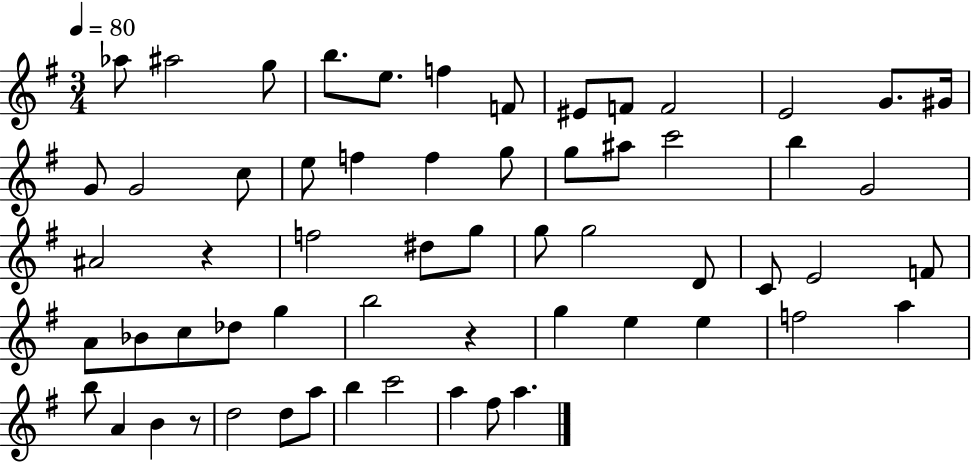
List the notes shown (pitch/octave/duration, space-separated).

Ab5/e A#5/h G5/e B5/e. E5/e. F5/q F4/e E#4/e F4/e F4/h E4/h G4/e. G#4/s G4/e G4/h C5/e E5/e F5/q F5/q G5/e G5/e A#5/e C6/h B5/q G4/h A#4/h R/q F5/h D#5/e G5/e G5/e G5/h D4/e C4/e E4/h F4/e A4/e Bb4/e C5/e Db5/e G5/q B5/h R/q G5/q E5/q E5/q F5/h A5/q B5/e A4/q B4/q R/e D5/h D5/e A5/e B5/q C6/h A5/q F#5/e A5/q.